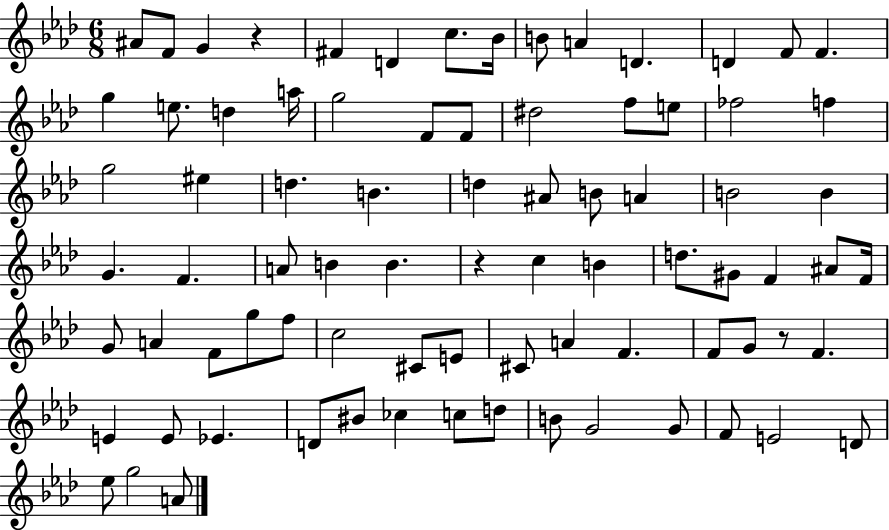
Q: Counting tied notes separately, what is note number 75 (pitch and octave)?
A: D4